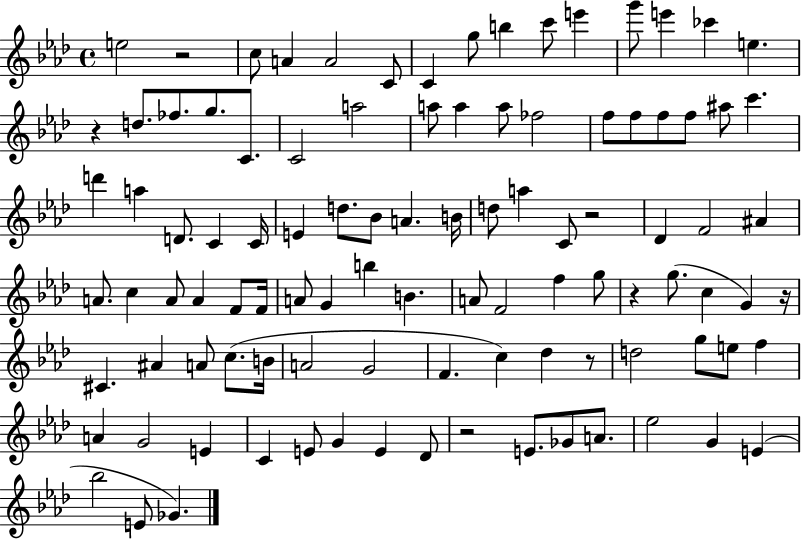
X:1
T:
M:C
L:1/8
K:Ab
=e4 z4 | c =A2 =A4 C | C2 g =b2 c' =e'2 | g' =e'2 _c'2 =e3 |
z2 =d3/2 _f3/2 g3/2 C3/2 | C4 =a4 | =a =a2 =a _f4 | f f f f ^a c'3 |
=d'2 =a2 =D3/2 C2 C/2 | =E2 =d3/2 B =A3 =B/2 | =d =a2 C z4 | D2 F4 ^A2 |
=A3/2 c2 =A =A2 F F/2 | =A G2 =b2 =B3 | =A F4 f2 g | z2 (g3/2 c2 G2) z/2 |
^C3 ^A2 =A (=c3/2 =B/2 | =A4 G4 | F3 c2) d2 z | =d4 g =e f2 |
=A2 G4 =E2 | C2 =E G2 =E2 D | z4 =E3/2 _G =A3/2 | e4 G2 (=E2 |
b4 =E _G3) |]